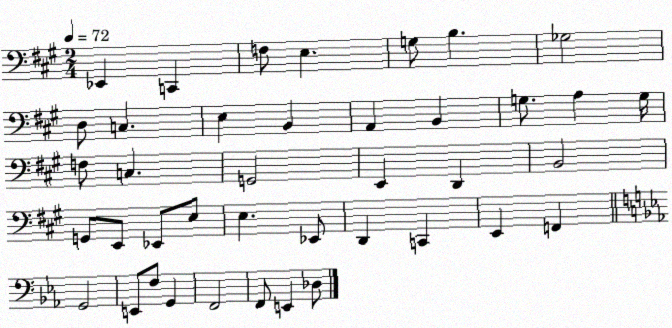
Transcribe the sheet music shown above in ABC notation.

X:1
T:
M:2/4
L:1/8
Q:1/4=72
K:A clef=bass
_E,,2 =C,,2 | =F, E,3 | =G, B,3 | _G,4 |
D, =C,3 | E,2 B,,2 | A,,2 B,,2 | =G,3/2 A,2 =G,/2 |
=F, =C,3 | =G,,4 | E,,2 D,,2 | B,,4 |
=G,, E,, _E,, =E, | E,3 _E,, | D,,2 =C,,2 | E,,2 =F,,2 ||
K:Eb clef=bass
G,,4 | =E,, F, G,,2 | F,,4 | F,, =E,,2 _D, |]